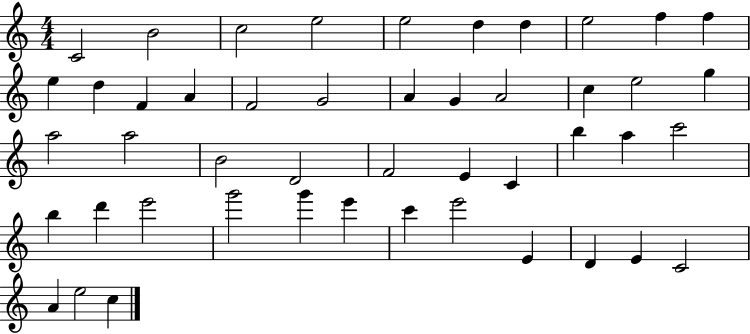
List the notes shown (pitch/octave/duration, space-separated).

C4/h B4/h C5/h E5/h E5/h D5/q D5/q E5/h F5/q F5/q E5/q D5/q F4/q A4/q F4/h G4/h A4/q G4/q A4/h C5/q E5/h G5/q A5/h A5/h B4/h D4/h F4/h E4/q C4/q B5/q A5/q C6/h B5/q D6/q E6/h G6/h G6/q E6/q C6/q E6/h E4/q D4/q E4/q C4/h A4/q E5/h C5/q